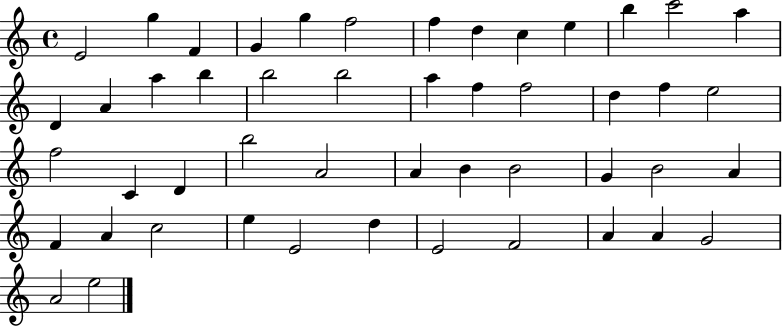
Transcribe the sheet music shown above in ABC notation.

X:1
T:
M:C
L:1/8
K:C
E4 g2 F2 | G2 g2 f4 | f2 d2 c2 e2 | b2 c'4 a2 |
D2 A2 a2 b2 | b4 b4 | a2 f2 f4 | d2 f2 e4 |
f4 C2 D2 | b4 A4 | A2 B2 B4 | G2 B4 A2 |
F2 A2 c4 | e2 E4 d2 | E4 F4 | A2 A2 G4 |
A4 e4 |]